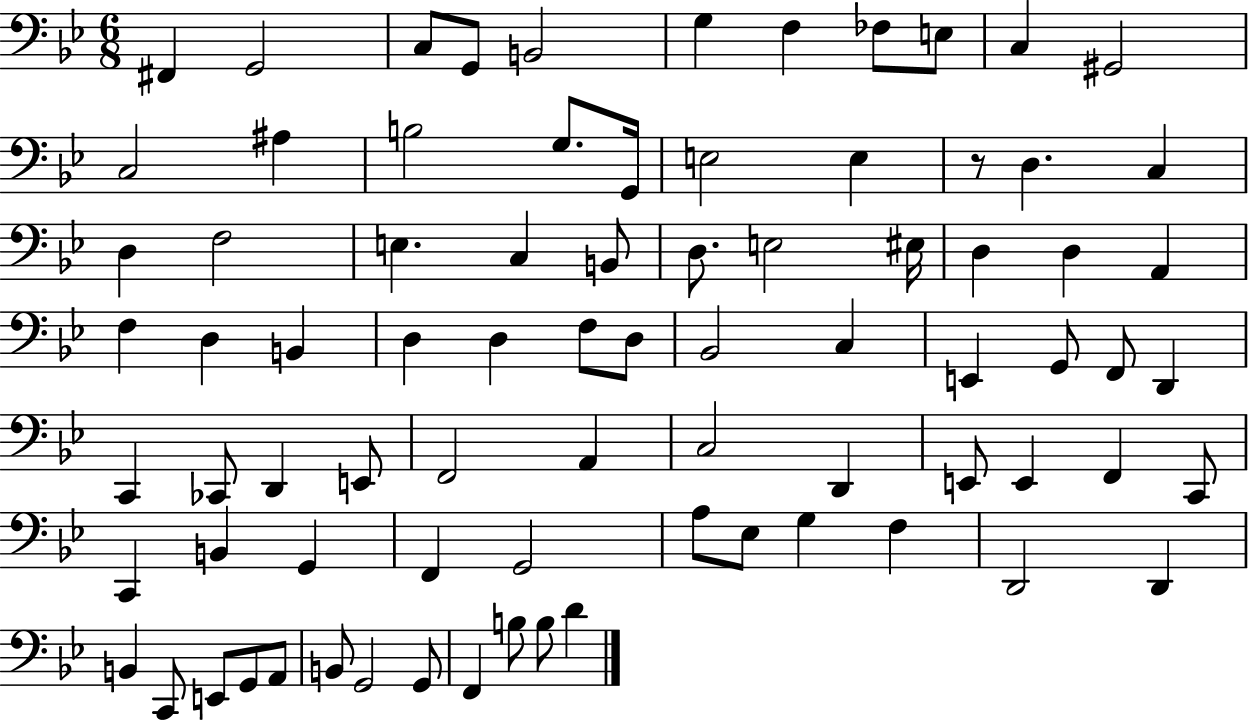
X:1
T:
M:6/8
L:1/8
K:Bb clef=bass
^F,,2 G,,4 | C, G,, =B,,4 | G,2 F,2 _F, =E, | C,2 ^G,,4 |
C,4 ^A,2 | =B,4 G,3/2 G,,/2 | =E,4 =E,2 | z D,3 C,2 |
D,2 F,4 | =E,3 C,2 =B,, | D,3/2 =E,4 ^E,/2 | D,2 D,2 A,,2 |
F,2 D,2 =B,,2 | D,2 D,2 F, D, | B,,4 C,2 | =E,,2 G,, F,, D,,2 |
C,,2 _C,, D,,2 =E,, | F,,4 A,,2 | C,4 D,,2 | =E,, =E,,2 F,,2 C,, |
C,,2 =B,,2 G,,2 | F,,2 G,,4 | A, E, G,2 F,2 | D,,4 D,,2 |
=B,,2 C,, =E,, G,, A,, | =B,, G,,4 G,, | F,,2 =B, =B, D2 |]